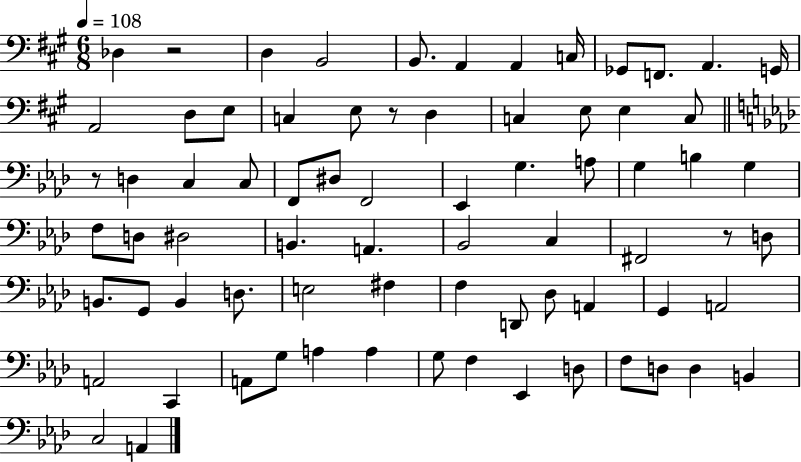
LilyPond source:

{
  \clef bass
  \numericTimeSignature
  \time 6/8
  \key a \major
  \tempo 4 = 108
  des4 r2 | d4 b,2 | b,8. a,4 a,4 c16 | ges,8 f,8. a,4. g,16 | \break a,2 d8 e8 | c4 e8 r8 d4 | c4 e8 e4 c8 | \bar "||" \break \key f \minor r8 d4 c4 c8 | f,8 dis8 f,2 | ees,4 g4. a8 | g4 b4 g4 | \break f8 d8 dis2 | b,4. a,4. | bes,2 c4 | fis,2 r8 d8 | \break b,8. g,8 b,4 d8. | e2 fis4 | f4 d,8 des8 a,4 | g,4 a,2 | \break a,2 c,4 | a,8 g8 a4 a4 | g8 f4 ees,4 d8 | f8 d8 d4 b,4 | \break c2 a,4 | \bar "|."
}